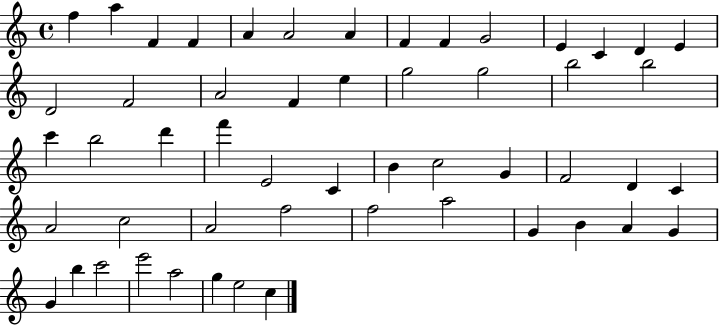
F5/q A5/q F4/q F4/q A4/q A4/h A4/q F4/q F4/q G4/h E4/q C4/q D4/q E4/q D4/h F4/h A4/h F4/q E5/q G5/h G5/h B5/h B5/h C6/q B5/h D6/q F6/q E4/h C4/q B4/q C5/h G4/q F4/h D4/q C4/q A4/h C5/h A4/h F5/h F5/h A5/h G4/q B4/q A4/q G4/q G4/q B5/q C6/h E6/h A5/h G5/q E5/h C5/q